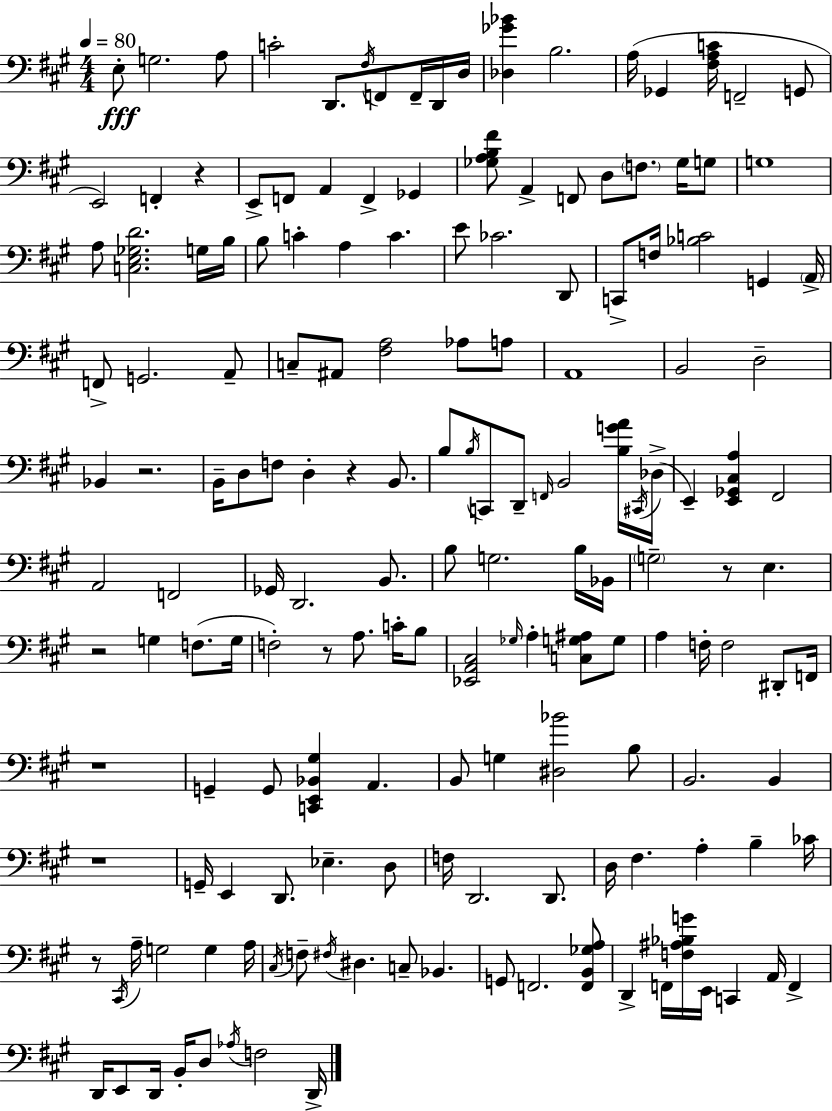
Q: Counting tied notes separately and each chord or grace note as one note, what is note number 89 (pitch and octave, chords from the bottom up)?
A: G3